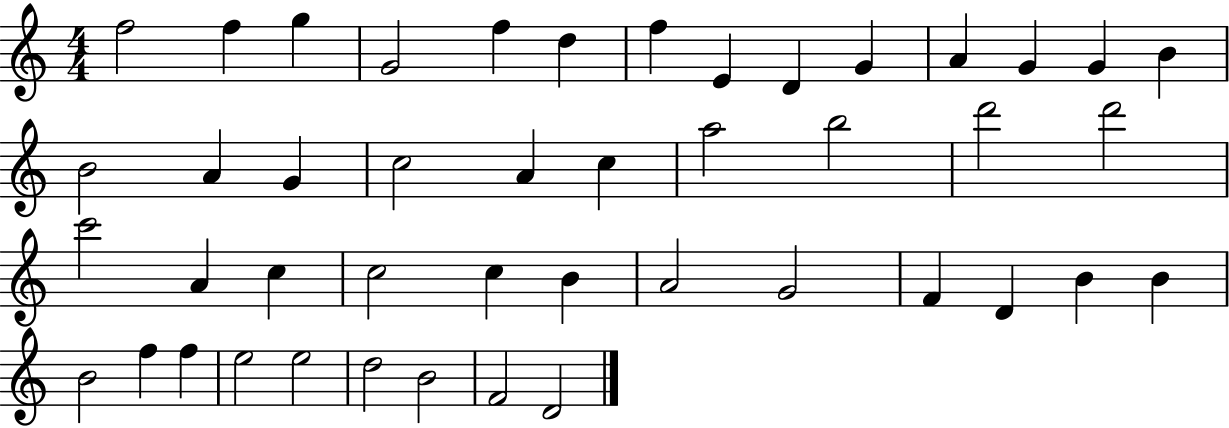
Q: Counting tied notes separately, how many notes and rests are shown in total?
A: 45